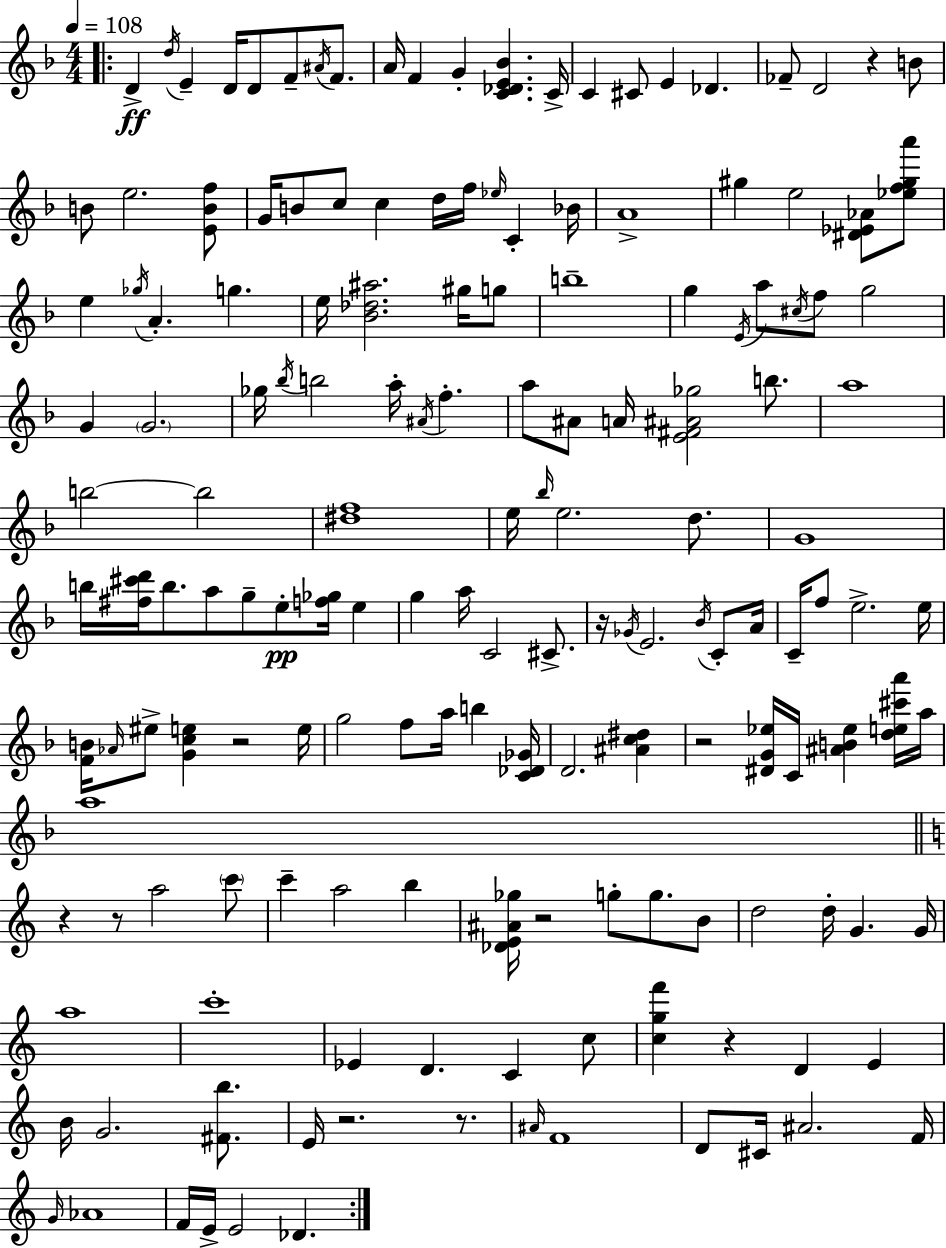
X:1
T:
M:4/4
L:1/8
Q:1/4=108
K:F
|: !ff!!accent!D2 {/d/2} !tenuto!E2 D/2 D !tenuto!F {/^A/2} F3/2 | A/2 F2 .G2 [C_DEB]3 !accent!C/2 | C2 ^C E2 _D3 | !tenuto!_F D4 z2 =B |
=B e6 [E=Bf] | G/2 =B c c2 d/2 f/2 {_e/2} .C2 _B/2 | !accent!A8 | ^g2 e4 [^D_E_A] [_ef^g=a'] |
e2 {/_g/2} .A3 =g3 | e/2 [B_d^a]6 ^g/2 =g | !tenuto!=b8 | g2 {/E/2} a {/^c/2} f g4 |
G2 G6 | _g/2 {/b/2} =b4 .a/2 {/^A/2} .f3 | a ^A =A/2 [E^F^A_g]4 =b3/2 | a8 |
=b4- =b4 | [^df]8 | e/2 {b/2} e6 d3/2 | G8 |
=b/2 [^f^c'd']/2 =b3/2 a !tenuto!g !pp!.e [=f_g]/2 e2 | g2 a/2 C4 !accent!^C3/2 | z/2 {/_G/2} E6 {/B/2} .C A/2 | !tenuto!C/2 f !accent!e6 e/2 |
[F=B]/2 {_A/2} !accent!^e [Gc=e]2 z4 =e/2 | g4 f a/2 =b2 [C_D_G]/2 | D6 [^Ac^d]2 | z4 [^DG_e]/2 C/2 [^A=B_e]2 [=d=e^c'=a']/2 =a/2 |
a8 ||
K:Am
z2 z a4 c' | !tenuto!c'2 a4 b2 | [_DE^A_g]/2 z4 .=g =g3/2 B | d4 .d/2 G3 G/2 |
a8 | .c'8 | _E2 D3 C2 c | [cgf']2 z2 D2 E2 |
B/2 G6 [^Fb]3/2 | E/2 z6 z3/2 | {^A/2} F8 | D ^C/2 ^A6 F/2 |
{G/2} _A8 | F/2 !accent!E/2 E4 _D3 :|